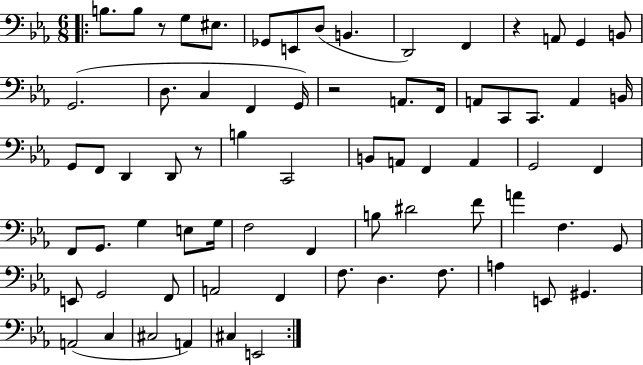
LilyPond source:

{
  \clef bass
  \numericTimeSignature
  \time 6/8
  \key ees \major
  \repeat volta 2 { \bar ".|:" b8. b8 r8 g8 eis8. | ges,8 e,8 d8( b,4. | d,2) f,4 | r4 a,8 g,4 b,8 | \break g,2.( | d8. c4 f,4 g,16) | r2 a,8. f,16 | a,8 c,8 c,8. a,4 b,16 | \break g,8 f,8 d,4 d,8 r8 | b4 c,2 | b,8 a,8 f,4 a,4 | g,2 f,4 | \break f,8 g,8. g4 e8 g16 | f2 f,4 | b8 dis'2 f'8 | a'4 f4. g,8 | \break e,8 g,2 f,8 | a,2 f,4 | f8. d4. f8. | a4 e,8 gis,4. | \break a,2( c4 | cis2 a,4) | cis4 e,2 | }
}